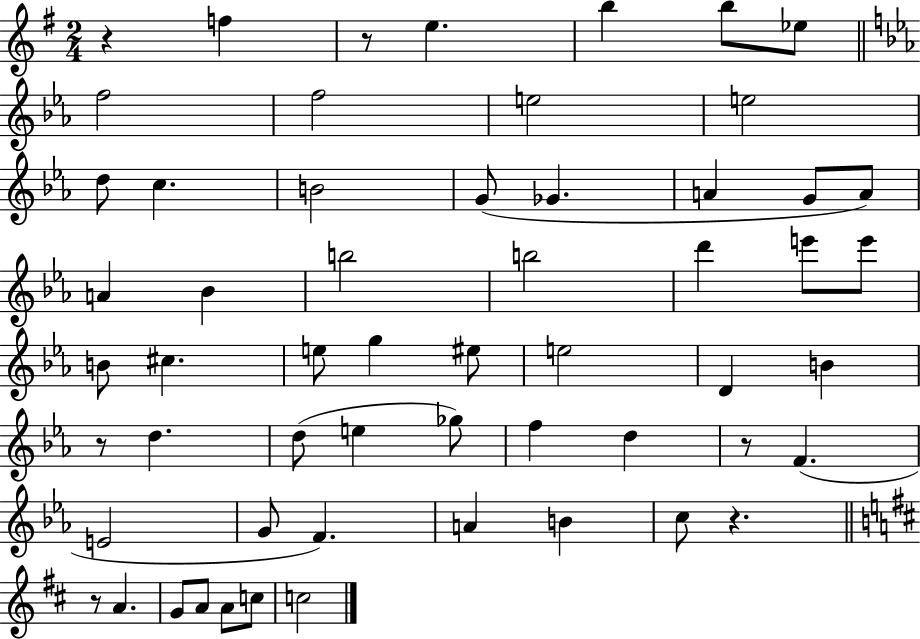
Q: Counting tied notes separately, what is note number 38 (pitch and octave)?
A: D5